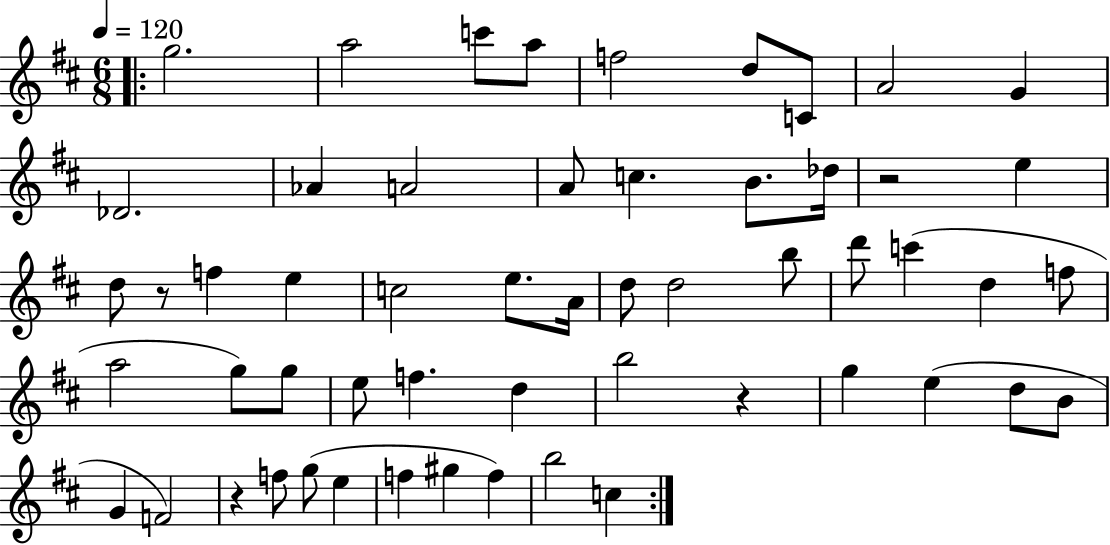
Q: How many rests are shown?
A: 4